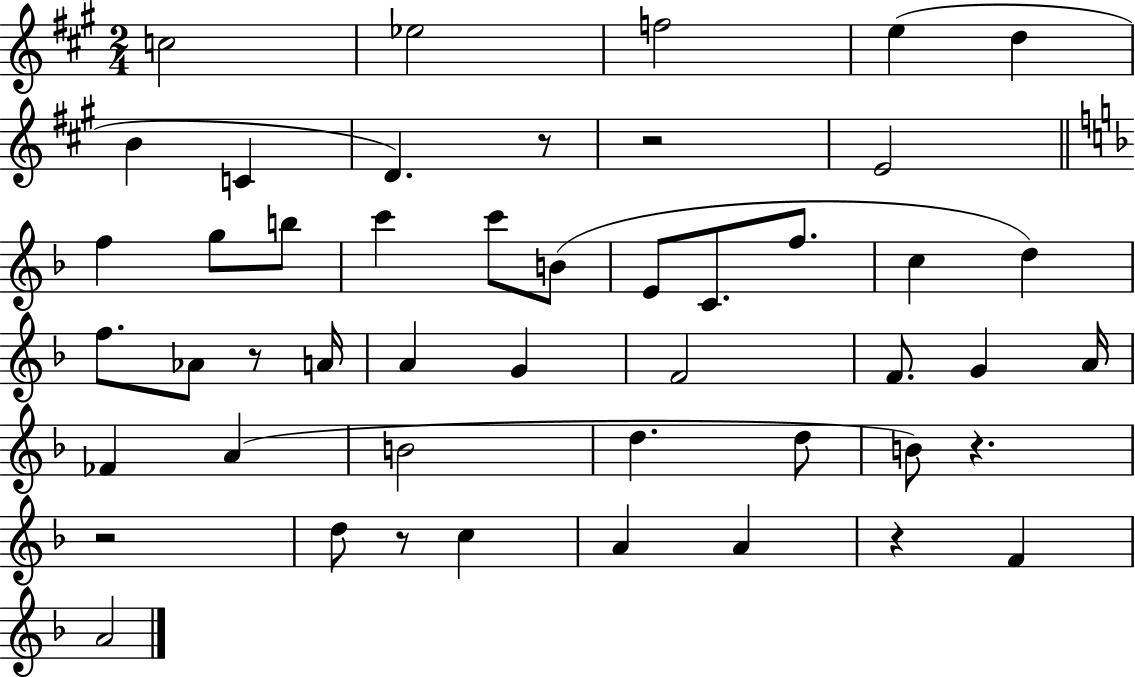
C5/h Eb5/h F5/h E5/q D5/q B4/q C4/q D4/q. R/e R/h E4/h F5/q G5/e B5/e C6/q C6/e B4/e E4/e C4/e. F5/e. C5/q D5/q F5/e. Ab4/e R/e A4/s A4/q G4/q F4/h F4/e. G4/q A4/s Fb4/q A4/q B4/h D5/q. D5/e B4/e R/q. R/h D5/e R/e C5/q A4/q A4/q R/q F4/q A4/h